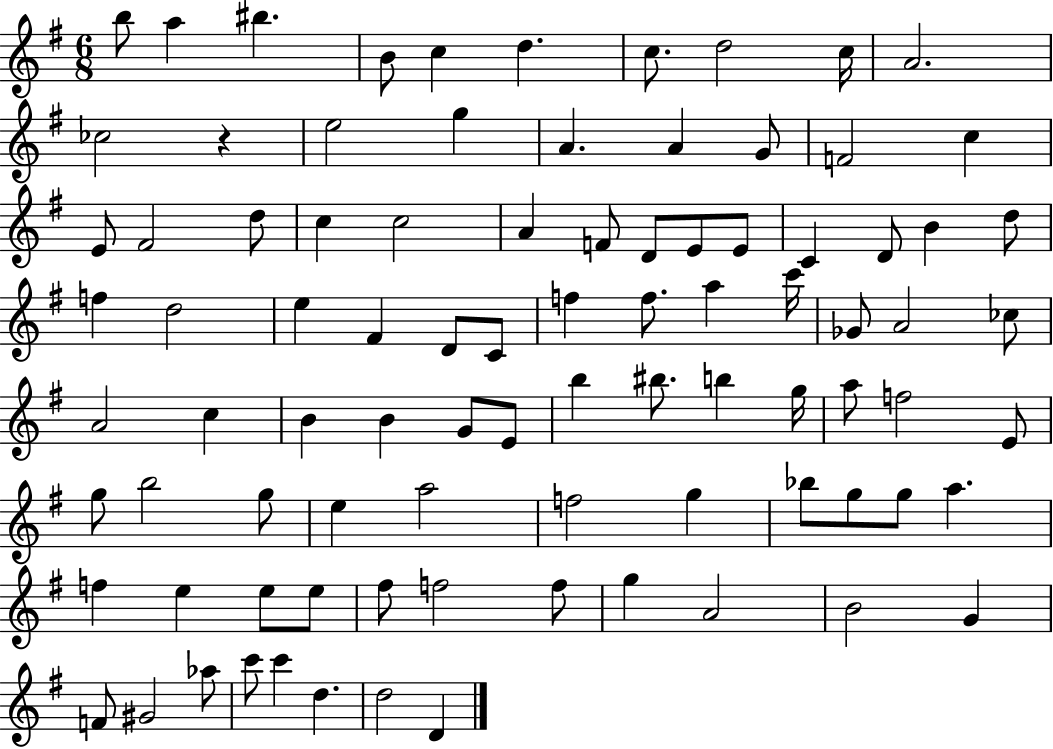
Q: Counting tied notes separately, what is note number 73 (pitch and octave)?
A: E5